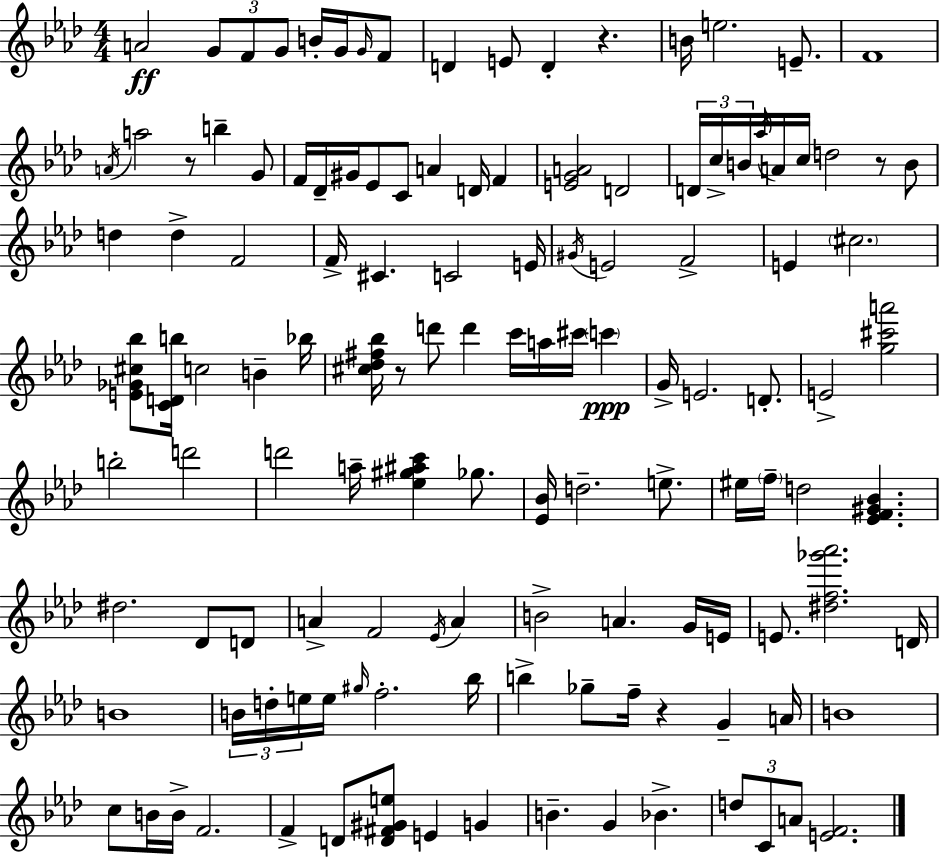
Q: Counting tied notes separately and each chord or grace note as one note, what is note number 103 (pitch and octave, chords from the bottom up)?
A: Gb5